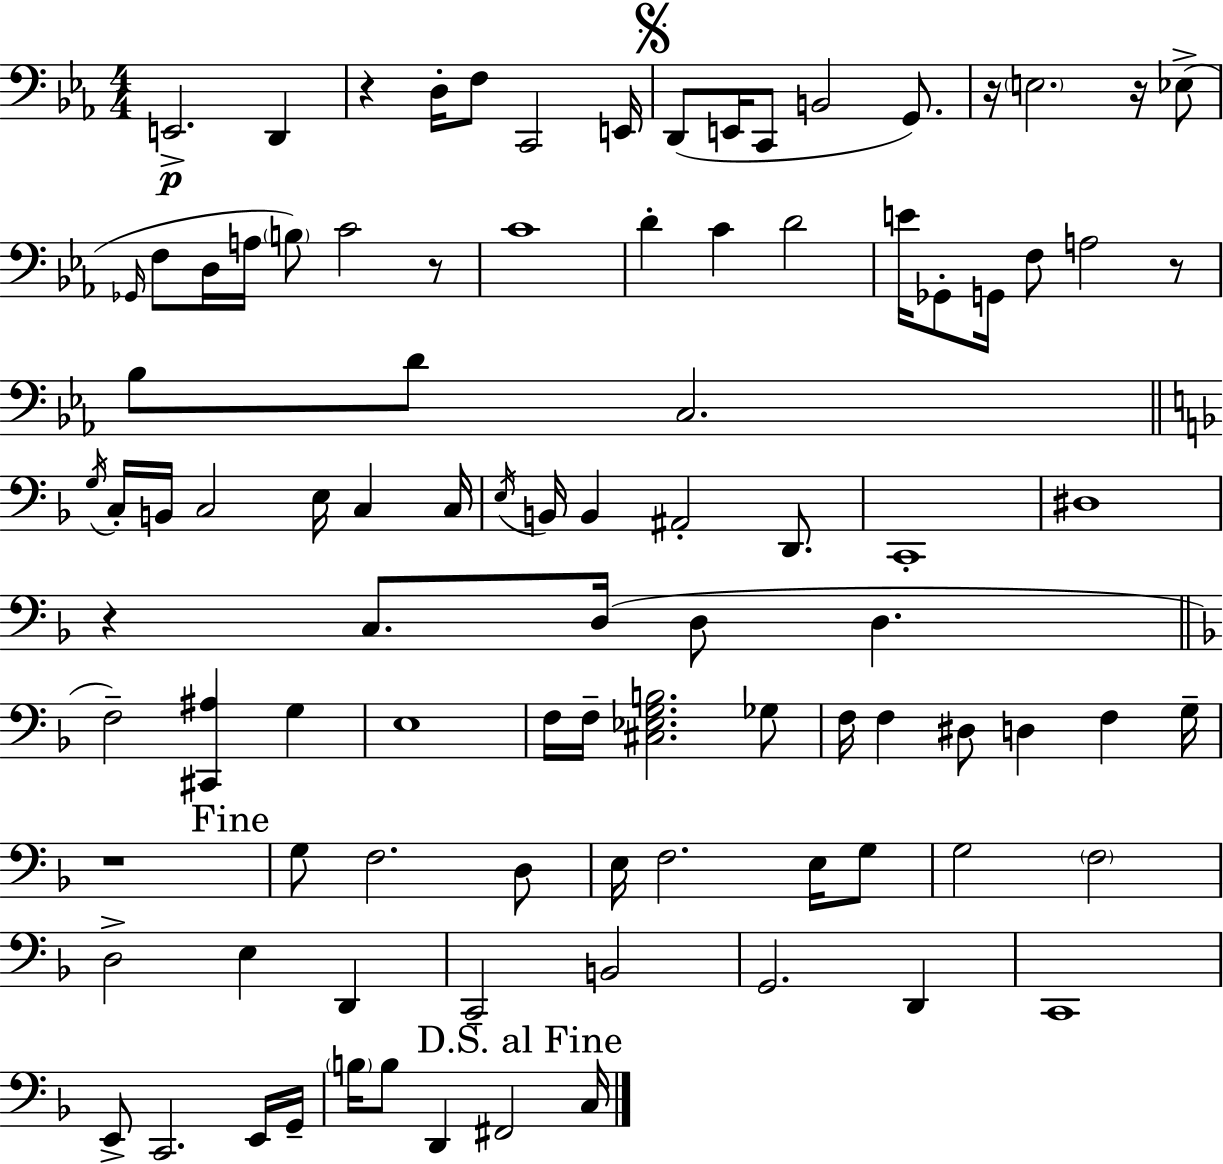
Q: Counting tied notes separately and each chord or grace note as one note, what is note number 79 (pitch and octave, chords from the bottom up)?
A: D2